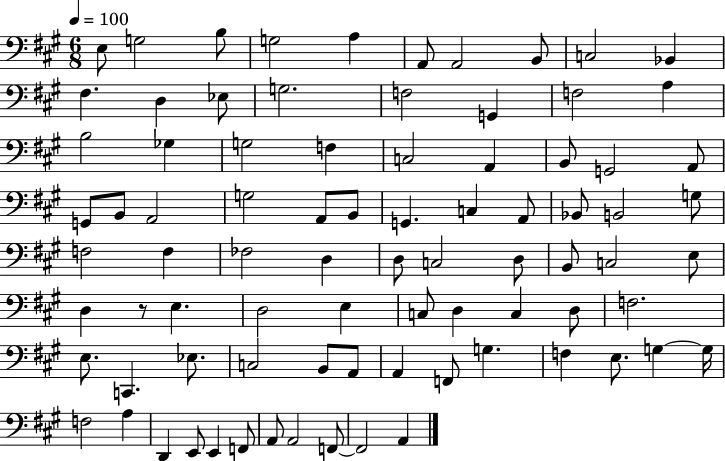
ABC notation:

X:1
T:
M:6/8
L:1/8
Q:1/4=100
K:A clef=bass
E, =G,4 B, | =G,4 A,2 | A,, A,,4 B,, | =C,4 _B,,2 |
F,3 D,2 _E, | =G,6 | =F,4 =G,,2 | =F,4 A,2 |
B,4 _G,2 | =G,4 =F,2 | =C,4 A,,2 | B,, =G,,4 A,, |
=G,, B,, A,,4 | =G,4 A,, B,, | =G,,3 =C,2 A,, | _B,, =B,,4 =G, |
=F,4 =F,2 | _F,4 D,2 | D, =C,4 D, | B,, =C,4 E, |
D,2 z E,3 | D,4 E,2 | =C, D,2 =C,2 D, | =F,6 |
E,3/2 =C,,3 _E,3/2 | =C,4 B,, A,, | A,,2 =F,, =G,3 | =F,2 E,3/2 =G,2- =G,/2 |
=F,4 A,2 | D,,2 E,, E,,2 =F,, | A,, A,,4 =F,,- | =F,,4 A,,2 |]